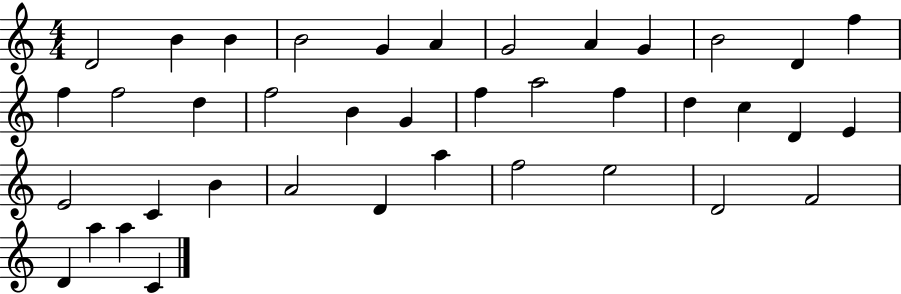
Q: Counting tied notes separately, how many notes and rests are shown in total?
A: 39